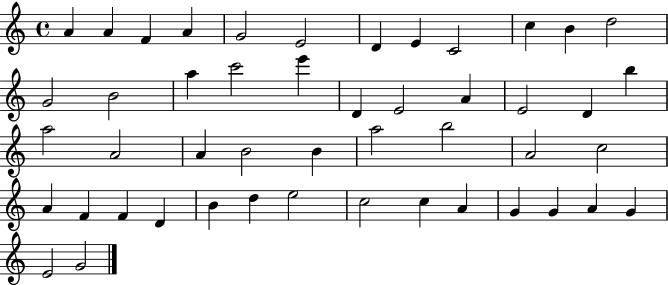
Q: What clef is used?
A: treble